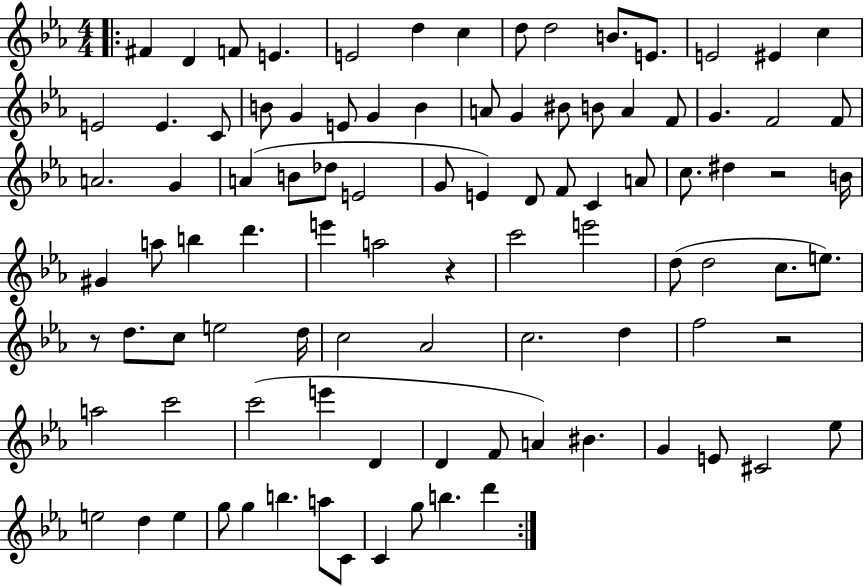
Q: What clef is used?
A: treble